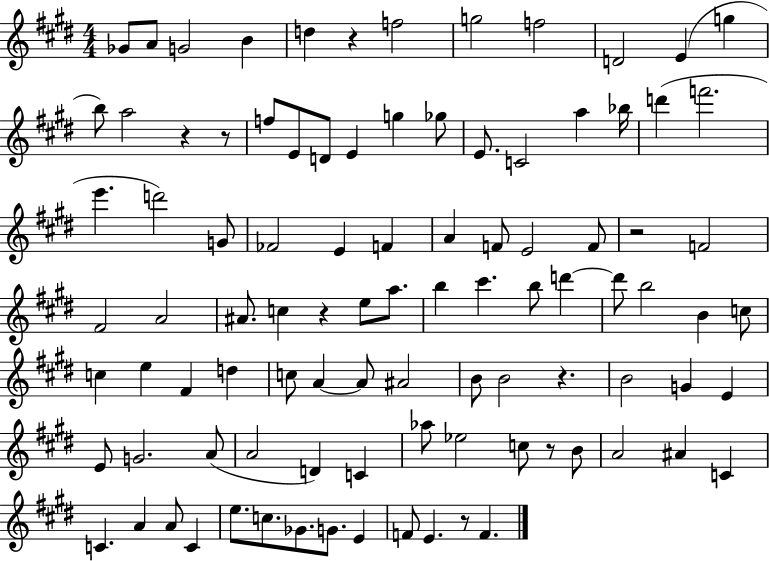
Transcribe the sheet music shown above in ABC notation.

X:1
T:
M:4/4
L:1/8
K:E
_G A =G4 B2 | =d2 z2 =f4 | =g4 =f4 | =D4 (E2 =g2 |
b) a4 z2 z | =f E =D E2 =g2 _g | E3/2 =C4 a2 _b/2 | (=d'2 =f'6 |
e'3 =d'4) =G | _F4 E2 =F2 | A2 =F E4 =F | z4 =F4 |
F4 A4 | ^A3/2 =c2 z2 e =a3/2 | b2 c'3 b =d'2- | =d' b4 B2 =c |
=c2 e2 F2 =d2 | =c A2- A ^A4 | B B4 z3 | B4 =G2 E2 |
E =G6 (A | A4 =D2) =C2 | _a _e4 =c z B | A4 ^A2 =C2 |
=C3 A2 A =C2 | e3/2 =c3/2 _G3/2 =G3/2 E2 | =F E3 z =F3 |]